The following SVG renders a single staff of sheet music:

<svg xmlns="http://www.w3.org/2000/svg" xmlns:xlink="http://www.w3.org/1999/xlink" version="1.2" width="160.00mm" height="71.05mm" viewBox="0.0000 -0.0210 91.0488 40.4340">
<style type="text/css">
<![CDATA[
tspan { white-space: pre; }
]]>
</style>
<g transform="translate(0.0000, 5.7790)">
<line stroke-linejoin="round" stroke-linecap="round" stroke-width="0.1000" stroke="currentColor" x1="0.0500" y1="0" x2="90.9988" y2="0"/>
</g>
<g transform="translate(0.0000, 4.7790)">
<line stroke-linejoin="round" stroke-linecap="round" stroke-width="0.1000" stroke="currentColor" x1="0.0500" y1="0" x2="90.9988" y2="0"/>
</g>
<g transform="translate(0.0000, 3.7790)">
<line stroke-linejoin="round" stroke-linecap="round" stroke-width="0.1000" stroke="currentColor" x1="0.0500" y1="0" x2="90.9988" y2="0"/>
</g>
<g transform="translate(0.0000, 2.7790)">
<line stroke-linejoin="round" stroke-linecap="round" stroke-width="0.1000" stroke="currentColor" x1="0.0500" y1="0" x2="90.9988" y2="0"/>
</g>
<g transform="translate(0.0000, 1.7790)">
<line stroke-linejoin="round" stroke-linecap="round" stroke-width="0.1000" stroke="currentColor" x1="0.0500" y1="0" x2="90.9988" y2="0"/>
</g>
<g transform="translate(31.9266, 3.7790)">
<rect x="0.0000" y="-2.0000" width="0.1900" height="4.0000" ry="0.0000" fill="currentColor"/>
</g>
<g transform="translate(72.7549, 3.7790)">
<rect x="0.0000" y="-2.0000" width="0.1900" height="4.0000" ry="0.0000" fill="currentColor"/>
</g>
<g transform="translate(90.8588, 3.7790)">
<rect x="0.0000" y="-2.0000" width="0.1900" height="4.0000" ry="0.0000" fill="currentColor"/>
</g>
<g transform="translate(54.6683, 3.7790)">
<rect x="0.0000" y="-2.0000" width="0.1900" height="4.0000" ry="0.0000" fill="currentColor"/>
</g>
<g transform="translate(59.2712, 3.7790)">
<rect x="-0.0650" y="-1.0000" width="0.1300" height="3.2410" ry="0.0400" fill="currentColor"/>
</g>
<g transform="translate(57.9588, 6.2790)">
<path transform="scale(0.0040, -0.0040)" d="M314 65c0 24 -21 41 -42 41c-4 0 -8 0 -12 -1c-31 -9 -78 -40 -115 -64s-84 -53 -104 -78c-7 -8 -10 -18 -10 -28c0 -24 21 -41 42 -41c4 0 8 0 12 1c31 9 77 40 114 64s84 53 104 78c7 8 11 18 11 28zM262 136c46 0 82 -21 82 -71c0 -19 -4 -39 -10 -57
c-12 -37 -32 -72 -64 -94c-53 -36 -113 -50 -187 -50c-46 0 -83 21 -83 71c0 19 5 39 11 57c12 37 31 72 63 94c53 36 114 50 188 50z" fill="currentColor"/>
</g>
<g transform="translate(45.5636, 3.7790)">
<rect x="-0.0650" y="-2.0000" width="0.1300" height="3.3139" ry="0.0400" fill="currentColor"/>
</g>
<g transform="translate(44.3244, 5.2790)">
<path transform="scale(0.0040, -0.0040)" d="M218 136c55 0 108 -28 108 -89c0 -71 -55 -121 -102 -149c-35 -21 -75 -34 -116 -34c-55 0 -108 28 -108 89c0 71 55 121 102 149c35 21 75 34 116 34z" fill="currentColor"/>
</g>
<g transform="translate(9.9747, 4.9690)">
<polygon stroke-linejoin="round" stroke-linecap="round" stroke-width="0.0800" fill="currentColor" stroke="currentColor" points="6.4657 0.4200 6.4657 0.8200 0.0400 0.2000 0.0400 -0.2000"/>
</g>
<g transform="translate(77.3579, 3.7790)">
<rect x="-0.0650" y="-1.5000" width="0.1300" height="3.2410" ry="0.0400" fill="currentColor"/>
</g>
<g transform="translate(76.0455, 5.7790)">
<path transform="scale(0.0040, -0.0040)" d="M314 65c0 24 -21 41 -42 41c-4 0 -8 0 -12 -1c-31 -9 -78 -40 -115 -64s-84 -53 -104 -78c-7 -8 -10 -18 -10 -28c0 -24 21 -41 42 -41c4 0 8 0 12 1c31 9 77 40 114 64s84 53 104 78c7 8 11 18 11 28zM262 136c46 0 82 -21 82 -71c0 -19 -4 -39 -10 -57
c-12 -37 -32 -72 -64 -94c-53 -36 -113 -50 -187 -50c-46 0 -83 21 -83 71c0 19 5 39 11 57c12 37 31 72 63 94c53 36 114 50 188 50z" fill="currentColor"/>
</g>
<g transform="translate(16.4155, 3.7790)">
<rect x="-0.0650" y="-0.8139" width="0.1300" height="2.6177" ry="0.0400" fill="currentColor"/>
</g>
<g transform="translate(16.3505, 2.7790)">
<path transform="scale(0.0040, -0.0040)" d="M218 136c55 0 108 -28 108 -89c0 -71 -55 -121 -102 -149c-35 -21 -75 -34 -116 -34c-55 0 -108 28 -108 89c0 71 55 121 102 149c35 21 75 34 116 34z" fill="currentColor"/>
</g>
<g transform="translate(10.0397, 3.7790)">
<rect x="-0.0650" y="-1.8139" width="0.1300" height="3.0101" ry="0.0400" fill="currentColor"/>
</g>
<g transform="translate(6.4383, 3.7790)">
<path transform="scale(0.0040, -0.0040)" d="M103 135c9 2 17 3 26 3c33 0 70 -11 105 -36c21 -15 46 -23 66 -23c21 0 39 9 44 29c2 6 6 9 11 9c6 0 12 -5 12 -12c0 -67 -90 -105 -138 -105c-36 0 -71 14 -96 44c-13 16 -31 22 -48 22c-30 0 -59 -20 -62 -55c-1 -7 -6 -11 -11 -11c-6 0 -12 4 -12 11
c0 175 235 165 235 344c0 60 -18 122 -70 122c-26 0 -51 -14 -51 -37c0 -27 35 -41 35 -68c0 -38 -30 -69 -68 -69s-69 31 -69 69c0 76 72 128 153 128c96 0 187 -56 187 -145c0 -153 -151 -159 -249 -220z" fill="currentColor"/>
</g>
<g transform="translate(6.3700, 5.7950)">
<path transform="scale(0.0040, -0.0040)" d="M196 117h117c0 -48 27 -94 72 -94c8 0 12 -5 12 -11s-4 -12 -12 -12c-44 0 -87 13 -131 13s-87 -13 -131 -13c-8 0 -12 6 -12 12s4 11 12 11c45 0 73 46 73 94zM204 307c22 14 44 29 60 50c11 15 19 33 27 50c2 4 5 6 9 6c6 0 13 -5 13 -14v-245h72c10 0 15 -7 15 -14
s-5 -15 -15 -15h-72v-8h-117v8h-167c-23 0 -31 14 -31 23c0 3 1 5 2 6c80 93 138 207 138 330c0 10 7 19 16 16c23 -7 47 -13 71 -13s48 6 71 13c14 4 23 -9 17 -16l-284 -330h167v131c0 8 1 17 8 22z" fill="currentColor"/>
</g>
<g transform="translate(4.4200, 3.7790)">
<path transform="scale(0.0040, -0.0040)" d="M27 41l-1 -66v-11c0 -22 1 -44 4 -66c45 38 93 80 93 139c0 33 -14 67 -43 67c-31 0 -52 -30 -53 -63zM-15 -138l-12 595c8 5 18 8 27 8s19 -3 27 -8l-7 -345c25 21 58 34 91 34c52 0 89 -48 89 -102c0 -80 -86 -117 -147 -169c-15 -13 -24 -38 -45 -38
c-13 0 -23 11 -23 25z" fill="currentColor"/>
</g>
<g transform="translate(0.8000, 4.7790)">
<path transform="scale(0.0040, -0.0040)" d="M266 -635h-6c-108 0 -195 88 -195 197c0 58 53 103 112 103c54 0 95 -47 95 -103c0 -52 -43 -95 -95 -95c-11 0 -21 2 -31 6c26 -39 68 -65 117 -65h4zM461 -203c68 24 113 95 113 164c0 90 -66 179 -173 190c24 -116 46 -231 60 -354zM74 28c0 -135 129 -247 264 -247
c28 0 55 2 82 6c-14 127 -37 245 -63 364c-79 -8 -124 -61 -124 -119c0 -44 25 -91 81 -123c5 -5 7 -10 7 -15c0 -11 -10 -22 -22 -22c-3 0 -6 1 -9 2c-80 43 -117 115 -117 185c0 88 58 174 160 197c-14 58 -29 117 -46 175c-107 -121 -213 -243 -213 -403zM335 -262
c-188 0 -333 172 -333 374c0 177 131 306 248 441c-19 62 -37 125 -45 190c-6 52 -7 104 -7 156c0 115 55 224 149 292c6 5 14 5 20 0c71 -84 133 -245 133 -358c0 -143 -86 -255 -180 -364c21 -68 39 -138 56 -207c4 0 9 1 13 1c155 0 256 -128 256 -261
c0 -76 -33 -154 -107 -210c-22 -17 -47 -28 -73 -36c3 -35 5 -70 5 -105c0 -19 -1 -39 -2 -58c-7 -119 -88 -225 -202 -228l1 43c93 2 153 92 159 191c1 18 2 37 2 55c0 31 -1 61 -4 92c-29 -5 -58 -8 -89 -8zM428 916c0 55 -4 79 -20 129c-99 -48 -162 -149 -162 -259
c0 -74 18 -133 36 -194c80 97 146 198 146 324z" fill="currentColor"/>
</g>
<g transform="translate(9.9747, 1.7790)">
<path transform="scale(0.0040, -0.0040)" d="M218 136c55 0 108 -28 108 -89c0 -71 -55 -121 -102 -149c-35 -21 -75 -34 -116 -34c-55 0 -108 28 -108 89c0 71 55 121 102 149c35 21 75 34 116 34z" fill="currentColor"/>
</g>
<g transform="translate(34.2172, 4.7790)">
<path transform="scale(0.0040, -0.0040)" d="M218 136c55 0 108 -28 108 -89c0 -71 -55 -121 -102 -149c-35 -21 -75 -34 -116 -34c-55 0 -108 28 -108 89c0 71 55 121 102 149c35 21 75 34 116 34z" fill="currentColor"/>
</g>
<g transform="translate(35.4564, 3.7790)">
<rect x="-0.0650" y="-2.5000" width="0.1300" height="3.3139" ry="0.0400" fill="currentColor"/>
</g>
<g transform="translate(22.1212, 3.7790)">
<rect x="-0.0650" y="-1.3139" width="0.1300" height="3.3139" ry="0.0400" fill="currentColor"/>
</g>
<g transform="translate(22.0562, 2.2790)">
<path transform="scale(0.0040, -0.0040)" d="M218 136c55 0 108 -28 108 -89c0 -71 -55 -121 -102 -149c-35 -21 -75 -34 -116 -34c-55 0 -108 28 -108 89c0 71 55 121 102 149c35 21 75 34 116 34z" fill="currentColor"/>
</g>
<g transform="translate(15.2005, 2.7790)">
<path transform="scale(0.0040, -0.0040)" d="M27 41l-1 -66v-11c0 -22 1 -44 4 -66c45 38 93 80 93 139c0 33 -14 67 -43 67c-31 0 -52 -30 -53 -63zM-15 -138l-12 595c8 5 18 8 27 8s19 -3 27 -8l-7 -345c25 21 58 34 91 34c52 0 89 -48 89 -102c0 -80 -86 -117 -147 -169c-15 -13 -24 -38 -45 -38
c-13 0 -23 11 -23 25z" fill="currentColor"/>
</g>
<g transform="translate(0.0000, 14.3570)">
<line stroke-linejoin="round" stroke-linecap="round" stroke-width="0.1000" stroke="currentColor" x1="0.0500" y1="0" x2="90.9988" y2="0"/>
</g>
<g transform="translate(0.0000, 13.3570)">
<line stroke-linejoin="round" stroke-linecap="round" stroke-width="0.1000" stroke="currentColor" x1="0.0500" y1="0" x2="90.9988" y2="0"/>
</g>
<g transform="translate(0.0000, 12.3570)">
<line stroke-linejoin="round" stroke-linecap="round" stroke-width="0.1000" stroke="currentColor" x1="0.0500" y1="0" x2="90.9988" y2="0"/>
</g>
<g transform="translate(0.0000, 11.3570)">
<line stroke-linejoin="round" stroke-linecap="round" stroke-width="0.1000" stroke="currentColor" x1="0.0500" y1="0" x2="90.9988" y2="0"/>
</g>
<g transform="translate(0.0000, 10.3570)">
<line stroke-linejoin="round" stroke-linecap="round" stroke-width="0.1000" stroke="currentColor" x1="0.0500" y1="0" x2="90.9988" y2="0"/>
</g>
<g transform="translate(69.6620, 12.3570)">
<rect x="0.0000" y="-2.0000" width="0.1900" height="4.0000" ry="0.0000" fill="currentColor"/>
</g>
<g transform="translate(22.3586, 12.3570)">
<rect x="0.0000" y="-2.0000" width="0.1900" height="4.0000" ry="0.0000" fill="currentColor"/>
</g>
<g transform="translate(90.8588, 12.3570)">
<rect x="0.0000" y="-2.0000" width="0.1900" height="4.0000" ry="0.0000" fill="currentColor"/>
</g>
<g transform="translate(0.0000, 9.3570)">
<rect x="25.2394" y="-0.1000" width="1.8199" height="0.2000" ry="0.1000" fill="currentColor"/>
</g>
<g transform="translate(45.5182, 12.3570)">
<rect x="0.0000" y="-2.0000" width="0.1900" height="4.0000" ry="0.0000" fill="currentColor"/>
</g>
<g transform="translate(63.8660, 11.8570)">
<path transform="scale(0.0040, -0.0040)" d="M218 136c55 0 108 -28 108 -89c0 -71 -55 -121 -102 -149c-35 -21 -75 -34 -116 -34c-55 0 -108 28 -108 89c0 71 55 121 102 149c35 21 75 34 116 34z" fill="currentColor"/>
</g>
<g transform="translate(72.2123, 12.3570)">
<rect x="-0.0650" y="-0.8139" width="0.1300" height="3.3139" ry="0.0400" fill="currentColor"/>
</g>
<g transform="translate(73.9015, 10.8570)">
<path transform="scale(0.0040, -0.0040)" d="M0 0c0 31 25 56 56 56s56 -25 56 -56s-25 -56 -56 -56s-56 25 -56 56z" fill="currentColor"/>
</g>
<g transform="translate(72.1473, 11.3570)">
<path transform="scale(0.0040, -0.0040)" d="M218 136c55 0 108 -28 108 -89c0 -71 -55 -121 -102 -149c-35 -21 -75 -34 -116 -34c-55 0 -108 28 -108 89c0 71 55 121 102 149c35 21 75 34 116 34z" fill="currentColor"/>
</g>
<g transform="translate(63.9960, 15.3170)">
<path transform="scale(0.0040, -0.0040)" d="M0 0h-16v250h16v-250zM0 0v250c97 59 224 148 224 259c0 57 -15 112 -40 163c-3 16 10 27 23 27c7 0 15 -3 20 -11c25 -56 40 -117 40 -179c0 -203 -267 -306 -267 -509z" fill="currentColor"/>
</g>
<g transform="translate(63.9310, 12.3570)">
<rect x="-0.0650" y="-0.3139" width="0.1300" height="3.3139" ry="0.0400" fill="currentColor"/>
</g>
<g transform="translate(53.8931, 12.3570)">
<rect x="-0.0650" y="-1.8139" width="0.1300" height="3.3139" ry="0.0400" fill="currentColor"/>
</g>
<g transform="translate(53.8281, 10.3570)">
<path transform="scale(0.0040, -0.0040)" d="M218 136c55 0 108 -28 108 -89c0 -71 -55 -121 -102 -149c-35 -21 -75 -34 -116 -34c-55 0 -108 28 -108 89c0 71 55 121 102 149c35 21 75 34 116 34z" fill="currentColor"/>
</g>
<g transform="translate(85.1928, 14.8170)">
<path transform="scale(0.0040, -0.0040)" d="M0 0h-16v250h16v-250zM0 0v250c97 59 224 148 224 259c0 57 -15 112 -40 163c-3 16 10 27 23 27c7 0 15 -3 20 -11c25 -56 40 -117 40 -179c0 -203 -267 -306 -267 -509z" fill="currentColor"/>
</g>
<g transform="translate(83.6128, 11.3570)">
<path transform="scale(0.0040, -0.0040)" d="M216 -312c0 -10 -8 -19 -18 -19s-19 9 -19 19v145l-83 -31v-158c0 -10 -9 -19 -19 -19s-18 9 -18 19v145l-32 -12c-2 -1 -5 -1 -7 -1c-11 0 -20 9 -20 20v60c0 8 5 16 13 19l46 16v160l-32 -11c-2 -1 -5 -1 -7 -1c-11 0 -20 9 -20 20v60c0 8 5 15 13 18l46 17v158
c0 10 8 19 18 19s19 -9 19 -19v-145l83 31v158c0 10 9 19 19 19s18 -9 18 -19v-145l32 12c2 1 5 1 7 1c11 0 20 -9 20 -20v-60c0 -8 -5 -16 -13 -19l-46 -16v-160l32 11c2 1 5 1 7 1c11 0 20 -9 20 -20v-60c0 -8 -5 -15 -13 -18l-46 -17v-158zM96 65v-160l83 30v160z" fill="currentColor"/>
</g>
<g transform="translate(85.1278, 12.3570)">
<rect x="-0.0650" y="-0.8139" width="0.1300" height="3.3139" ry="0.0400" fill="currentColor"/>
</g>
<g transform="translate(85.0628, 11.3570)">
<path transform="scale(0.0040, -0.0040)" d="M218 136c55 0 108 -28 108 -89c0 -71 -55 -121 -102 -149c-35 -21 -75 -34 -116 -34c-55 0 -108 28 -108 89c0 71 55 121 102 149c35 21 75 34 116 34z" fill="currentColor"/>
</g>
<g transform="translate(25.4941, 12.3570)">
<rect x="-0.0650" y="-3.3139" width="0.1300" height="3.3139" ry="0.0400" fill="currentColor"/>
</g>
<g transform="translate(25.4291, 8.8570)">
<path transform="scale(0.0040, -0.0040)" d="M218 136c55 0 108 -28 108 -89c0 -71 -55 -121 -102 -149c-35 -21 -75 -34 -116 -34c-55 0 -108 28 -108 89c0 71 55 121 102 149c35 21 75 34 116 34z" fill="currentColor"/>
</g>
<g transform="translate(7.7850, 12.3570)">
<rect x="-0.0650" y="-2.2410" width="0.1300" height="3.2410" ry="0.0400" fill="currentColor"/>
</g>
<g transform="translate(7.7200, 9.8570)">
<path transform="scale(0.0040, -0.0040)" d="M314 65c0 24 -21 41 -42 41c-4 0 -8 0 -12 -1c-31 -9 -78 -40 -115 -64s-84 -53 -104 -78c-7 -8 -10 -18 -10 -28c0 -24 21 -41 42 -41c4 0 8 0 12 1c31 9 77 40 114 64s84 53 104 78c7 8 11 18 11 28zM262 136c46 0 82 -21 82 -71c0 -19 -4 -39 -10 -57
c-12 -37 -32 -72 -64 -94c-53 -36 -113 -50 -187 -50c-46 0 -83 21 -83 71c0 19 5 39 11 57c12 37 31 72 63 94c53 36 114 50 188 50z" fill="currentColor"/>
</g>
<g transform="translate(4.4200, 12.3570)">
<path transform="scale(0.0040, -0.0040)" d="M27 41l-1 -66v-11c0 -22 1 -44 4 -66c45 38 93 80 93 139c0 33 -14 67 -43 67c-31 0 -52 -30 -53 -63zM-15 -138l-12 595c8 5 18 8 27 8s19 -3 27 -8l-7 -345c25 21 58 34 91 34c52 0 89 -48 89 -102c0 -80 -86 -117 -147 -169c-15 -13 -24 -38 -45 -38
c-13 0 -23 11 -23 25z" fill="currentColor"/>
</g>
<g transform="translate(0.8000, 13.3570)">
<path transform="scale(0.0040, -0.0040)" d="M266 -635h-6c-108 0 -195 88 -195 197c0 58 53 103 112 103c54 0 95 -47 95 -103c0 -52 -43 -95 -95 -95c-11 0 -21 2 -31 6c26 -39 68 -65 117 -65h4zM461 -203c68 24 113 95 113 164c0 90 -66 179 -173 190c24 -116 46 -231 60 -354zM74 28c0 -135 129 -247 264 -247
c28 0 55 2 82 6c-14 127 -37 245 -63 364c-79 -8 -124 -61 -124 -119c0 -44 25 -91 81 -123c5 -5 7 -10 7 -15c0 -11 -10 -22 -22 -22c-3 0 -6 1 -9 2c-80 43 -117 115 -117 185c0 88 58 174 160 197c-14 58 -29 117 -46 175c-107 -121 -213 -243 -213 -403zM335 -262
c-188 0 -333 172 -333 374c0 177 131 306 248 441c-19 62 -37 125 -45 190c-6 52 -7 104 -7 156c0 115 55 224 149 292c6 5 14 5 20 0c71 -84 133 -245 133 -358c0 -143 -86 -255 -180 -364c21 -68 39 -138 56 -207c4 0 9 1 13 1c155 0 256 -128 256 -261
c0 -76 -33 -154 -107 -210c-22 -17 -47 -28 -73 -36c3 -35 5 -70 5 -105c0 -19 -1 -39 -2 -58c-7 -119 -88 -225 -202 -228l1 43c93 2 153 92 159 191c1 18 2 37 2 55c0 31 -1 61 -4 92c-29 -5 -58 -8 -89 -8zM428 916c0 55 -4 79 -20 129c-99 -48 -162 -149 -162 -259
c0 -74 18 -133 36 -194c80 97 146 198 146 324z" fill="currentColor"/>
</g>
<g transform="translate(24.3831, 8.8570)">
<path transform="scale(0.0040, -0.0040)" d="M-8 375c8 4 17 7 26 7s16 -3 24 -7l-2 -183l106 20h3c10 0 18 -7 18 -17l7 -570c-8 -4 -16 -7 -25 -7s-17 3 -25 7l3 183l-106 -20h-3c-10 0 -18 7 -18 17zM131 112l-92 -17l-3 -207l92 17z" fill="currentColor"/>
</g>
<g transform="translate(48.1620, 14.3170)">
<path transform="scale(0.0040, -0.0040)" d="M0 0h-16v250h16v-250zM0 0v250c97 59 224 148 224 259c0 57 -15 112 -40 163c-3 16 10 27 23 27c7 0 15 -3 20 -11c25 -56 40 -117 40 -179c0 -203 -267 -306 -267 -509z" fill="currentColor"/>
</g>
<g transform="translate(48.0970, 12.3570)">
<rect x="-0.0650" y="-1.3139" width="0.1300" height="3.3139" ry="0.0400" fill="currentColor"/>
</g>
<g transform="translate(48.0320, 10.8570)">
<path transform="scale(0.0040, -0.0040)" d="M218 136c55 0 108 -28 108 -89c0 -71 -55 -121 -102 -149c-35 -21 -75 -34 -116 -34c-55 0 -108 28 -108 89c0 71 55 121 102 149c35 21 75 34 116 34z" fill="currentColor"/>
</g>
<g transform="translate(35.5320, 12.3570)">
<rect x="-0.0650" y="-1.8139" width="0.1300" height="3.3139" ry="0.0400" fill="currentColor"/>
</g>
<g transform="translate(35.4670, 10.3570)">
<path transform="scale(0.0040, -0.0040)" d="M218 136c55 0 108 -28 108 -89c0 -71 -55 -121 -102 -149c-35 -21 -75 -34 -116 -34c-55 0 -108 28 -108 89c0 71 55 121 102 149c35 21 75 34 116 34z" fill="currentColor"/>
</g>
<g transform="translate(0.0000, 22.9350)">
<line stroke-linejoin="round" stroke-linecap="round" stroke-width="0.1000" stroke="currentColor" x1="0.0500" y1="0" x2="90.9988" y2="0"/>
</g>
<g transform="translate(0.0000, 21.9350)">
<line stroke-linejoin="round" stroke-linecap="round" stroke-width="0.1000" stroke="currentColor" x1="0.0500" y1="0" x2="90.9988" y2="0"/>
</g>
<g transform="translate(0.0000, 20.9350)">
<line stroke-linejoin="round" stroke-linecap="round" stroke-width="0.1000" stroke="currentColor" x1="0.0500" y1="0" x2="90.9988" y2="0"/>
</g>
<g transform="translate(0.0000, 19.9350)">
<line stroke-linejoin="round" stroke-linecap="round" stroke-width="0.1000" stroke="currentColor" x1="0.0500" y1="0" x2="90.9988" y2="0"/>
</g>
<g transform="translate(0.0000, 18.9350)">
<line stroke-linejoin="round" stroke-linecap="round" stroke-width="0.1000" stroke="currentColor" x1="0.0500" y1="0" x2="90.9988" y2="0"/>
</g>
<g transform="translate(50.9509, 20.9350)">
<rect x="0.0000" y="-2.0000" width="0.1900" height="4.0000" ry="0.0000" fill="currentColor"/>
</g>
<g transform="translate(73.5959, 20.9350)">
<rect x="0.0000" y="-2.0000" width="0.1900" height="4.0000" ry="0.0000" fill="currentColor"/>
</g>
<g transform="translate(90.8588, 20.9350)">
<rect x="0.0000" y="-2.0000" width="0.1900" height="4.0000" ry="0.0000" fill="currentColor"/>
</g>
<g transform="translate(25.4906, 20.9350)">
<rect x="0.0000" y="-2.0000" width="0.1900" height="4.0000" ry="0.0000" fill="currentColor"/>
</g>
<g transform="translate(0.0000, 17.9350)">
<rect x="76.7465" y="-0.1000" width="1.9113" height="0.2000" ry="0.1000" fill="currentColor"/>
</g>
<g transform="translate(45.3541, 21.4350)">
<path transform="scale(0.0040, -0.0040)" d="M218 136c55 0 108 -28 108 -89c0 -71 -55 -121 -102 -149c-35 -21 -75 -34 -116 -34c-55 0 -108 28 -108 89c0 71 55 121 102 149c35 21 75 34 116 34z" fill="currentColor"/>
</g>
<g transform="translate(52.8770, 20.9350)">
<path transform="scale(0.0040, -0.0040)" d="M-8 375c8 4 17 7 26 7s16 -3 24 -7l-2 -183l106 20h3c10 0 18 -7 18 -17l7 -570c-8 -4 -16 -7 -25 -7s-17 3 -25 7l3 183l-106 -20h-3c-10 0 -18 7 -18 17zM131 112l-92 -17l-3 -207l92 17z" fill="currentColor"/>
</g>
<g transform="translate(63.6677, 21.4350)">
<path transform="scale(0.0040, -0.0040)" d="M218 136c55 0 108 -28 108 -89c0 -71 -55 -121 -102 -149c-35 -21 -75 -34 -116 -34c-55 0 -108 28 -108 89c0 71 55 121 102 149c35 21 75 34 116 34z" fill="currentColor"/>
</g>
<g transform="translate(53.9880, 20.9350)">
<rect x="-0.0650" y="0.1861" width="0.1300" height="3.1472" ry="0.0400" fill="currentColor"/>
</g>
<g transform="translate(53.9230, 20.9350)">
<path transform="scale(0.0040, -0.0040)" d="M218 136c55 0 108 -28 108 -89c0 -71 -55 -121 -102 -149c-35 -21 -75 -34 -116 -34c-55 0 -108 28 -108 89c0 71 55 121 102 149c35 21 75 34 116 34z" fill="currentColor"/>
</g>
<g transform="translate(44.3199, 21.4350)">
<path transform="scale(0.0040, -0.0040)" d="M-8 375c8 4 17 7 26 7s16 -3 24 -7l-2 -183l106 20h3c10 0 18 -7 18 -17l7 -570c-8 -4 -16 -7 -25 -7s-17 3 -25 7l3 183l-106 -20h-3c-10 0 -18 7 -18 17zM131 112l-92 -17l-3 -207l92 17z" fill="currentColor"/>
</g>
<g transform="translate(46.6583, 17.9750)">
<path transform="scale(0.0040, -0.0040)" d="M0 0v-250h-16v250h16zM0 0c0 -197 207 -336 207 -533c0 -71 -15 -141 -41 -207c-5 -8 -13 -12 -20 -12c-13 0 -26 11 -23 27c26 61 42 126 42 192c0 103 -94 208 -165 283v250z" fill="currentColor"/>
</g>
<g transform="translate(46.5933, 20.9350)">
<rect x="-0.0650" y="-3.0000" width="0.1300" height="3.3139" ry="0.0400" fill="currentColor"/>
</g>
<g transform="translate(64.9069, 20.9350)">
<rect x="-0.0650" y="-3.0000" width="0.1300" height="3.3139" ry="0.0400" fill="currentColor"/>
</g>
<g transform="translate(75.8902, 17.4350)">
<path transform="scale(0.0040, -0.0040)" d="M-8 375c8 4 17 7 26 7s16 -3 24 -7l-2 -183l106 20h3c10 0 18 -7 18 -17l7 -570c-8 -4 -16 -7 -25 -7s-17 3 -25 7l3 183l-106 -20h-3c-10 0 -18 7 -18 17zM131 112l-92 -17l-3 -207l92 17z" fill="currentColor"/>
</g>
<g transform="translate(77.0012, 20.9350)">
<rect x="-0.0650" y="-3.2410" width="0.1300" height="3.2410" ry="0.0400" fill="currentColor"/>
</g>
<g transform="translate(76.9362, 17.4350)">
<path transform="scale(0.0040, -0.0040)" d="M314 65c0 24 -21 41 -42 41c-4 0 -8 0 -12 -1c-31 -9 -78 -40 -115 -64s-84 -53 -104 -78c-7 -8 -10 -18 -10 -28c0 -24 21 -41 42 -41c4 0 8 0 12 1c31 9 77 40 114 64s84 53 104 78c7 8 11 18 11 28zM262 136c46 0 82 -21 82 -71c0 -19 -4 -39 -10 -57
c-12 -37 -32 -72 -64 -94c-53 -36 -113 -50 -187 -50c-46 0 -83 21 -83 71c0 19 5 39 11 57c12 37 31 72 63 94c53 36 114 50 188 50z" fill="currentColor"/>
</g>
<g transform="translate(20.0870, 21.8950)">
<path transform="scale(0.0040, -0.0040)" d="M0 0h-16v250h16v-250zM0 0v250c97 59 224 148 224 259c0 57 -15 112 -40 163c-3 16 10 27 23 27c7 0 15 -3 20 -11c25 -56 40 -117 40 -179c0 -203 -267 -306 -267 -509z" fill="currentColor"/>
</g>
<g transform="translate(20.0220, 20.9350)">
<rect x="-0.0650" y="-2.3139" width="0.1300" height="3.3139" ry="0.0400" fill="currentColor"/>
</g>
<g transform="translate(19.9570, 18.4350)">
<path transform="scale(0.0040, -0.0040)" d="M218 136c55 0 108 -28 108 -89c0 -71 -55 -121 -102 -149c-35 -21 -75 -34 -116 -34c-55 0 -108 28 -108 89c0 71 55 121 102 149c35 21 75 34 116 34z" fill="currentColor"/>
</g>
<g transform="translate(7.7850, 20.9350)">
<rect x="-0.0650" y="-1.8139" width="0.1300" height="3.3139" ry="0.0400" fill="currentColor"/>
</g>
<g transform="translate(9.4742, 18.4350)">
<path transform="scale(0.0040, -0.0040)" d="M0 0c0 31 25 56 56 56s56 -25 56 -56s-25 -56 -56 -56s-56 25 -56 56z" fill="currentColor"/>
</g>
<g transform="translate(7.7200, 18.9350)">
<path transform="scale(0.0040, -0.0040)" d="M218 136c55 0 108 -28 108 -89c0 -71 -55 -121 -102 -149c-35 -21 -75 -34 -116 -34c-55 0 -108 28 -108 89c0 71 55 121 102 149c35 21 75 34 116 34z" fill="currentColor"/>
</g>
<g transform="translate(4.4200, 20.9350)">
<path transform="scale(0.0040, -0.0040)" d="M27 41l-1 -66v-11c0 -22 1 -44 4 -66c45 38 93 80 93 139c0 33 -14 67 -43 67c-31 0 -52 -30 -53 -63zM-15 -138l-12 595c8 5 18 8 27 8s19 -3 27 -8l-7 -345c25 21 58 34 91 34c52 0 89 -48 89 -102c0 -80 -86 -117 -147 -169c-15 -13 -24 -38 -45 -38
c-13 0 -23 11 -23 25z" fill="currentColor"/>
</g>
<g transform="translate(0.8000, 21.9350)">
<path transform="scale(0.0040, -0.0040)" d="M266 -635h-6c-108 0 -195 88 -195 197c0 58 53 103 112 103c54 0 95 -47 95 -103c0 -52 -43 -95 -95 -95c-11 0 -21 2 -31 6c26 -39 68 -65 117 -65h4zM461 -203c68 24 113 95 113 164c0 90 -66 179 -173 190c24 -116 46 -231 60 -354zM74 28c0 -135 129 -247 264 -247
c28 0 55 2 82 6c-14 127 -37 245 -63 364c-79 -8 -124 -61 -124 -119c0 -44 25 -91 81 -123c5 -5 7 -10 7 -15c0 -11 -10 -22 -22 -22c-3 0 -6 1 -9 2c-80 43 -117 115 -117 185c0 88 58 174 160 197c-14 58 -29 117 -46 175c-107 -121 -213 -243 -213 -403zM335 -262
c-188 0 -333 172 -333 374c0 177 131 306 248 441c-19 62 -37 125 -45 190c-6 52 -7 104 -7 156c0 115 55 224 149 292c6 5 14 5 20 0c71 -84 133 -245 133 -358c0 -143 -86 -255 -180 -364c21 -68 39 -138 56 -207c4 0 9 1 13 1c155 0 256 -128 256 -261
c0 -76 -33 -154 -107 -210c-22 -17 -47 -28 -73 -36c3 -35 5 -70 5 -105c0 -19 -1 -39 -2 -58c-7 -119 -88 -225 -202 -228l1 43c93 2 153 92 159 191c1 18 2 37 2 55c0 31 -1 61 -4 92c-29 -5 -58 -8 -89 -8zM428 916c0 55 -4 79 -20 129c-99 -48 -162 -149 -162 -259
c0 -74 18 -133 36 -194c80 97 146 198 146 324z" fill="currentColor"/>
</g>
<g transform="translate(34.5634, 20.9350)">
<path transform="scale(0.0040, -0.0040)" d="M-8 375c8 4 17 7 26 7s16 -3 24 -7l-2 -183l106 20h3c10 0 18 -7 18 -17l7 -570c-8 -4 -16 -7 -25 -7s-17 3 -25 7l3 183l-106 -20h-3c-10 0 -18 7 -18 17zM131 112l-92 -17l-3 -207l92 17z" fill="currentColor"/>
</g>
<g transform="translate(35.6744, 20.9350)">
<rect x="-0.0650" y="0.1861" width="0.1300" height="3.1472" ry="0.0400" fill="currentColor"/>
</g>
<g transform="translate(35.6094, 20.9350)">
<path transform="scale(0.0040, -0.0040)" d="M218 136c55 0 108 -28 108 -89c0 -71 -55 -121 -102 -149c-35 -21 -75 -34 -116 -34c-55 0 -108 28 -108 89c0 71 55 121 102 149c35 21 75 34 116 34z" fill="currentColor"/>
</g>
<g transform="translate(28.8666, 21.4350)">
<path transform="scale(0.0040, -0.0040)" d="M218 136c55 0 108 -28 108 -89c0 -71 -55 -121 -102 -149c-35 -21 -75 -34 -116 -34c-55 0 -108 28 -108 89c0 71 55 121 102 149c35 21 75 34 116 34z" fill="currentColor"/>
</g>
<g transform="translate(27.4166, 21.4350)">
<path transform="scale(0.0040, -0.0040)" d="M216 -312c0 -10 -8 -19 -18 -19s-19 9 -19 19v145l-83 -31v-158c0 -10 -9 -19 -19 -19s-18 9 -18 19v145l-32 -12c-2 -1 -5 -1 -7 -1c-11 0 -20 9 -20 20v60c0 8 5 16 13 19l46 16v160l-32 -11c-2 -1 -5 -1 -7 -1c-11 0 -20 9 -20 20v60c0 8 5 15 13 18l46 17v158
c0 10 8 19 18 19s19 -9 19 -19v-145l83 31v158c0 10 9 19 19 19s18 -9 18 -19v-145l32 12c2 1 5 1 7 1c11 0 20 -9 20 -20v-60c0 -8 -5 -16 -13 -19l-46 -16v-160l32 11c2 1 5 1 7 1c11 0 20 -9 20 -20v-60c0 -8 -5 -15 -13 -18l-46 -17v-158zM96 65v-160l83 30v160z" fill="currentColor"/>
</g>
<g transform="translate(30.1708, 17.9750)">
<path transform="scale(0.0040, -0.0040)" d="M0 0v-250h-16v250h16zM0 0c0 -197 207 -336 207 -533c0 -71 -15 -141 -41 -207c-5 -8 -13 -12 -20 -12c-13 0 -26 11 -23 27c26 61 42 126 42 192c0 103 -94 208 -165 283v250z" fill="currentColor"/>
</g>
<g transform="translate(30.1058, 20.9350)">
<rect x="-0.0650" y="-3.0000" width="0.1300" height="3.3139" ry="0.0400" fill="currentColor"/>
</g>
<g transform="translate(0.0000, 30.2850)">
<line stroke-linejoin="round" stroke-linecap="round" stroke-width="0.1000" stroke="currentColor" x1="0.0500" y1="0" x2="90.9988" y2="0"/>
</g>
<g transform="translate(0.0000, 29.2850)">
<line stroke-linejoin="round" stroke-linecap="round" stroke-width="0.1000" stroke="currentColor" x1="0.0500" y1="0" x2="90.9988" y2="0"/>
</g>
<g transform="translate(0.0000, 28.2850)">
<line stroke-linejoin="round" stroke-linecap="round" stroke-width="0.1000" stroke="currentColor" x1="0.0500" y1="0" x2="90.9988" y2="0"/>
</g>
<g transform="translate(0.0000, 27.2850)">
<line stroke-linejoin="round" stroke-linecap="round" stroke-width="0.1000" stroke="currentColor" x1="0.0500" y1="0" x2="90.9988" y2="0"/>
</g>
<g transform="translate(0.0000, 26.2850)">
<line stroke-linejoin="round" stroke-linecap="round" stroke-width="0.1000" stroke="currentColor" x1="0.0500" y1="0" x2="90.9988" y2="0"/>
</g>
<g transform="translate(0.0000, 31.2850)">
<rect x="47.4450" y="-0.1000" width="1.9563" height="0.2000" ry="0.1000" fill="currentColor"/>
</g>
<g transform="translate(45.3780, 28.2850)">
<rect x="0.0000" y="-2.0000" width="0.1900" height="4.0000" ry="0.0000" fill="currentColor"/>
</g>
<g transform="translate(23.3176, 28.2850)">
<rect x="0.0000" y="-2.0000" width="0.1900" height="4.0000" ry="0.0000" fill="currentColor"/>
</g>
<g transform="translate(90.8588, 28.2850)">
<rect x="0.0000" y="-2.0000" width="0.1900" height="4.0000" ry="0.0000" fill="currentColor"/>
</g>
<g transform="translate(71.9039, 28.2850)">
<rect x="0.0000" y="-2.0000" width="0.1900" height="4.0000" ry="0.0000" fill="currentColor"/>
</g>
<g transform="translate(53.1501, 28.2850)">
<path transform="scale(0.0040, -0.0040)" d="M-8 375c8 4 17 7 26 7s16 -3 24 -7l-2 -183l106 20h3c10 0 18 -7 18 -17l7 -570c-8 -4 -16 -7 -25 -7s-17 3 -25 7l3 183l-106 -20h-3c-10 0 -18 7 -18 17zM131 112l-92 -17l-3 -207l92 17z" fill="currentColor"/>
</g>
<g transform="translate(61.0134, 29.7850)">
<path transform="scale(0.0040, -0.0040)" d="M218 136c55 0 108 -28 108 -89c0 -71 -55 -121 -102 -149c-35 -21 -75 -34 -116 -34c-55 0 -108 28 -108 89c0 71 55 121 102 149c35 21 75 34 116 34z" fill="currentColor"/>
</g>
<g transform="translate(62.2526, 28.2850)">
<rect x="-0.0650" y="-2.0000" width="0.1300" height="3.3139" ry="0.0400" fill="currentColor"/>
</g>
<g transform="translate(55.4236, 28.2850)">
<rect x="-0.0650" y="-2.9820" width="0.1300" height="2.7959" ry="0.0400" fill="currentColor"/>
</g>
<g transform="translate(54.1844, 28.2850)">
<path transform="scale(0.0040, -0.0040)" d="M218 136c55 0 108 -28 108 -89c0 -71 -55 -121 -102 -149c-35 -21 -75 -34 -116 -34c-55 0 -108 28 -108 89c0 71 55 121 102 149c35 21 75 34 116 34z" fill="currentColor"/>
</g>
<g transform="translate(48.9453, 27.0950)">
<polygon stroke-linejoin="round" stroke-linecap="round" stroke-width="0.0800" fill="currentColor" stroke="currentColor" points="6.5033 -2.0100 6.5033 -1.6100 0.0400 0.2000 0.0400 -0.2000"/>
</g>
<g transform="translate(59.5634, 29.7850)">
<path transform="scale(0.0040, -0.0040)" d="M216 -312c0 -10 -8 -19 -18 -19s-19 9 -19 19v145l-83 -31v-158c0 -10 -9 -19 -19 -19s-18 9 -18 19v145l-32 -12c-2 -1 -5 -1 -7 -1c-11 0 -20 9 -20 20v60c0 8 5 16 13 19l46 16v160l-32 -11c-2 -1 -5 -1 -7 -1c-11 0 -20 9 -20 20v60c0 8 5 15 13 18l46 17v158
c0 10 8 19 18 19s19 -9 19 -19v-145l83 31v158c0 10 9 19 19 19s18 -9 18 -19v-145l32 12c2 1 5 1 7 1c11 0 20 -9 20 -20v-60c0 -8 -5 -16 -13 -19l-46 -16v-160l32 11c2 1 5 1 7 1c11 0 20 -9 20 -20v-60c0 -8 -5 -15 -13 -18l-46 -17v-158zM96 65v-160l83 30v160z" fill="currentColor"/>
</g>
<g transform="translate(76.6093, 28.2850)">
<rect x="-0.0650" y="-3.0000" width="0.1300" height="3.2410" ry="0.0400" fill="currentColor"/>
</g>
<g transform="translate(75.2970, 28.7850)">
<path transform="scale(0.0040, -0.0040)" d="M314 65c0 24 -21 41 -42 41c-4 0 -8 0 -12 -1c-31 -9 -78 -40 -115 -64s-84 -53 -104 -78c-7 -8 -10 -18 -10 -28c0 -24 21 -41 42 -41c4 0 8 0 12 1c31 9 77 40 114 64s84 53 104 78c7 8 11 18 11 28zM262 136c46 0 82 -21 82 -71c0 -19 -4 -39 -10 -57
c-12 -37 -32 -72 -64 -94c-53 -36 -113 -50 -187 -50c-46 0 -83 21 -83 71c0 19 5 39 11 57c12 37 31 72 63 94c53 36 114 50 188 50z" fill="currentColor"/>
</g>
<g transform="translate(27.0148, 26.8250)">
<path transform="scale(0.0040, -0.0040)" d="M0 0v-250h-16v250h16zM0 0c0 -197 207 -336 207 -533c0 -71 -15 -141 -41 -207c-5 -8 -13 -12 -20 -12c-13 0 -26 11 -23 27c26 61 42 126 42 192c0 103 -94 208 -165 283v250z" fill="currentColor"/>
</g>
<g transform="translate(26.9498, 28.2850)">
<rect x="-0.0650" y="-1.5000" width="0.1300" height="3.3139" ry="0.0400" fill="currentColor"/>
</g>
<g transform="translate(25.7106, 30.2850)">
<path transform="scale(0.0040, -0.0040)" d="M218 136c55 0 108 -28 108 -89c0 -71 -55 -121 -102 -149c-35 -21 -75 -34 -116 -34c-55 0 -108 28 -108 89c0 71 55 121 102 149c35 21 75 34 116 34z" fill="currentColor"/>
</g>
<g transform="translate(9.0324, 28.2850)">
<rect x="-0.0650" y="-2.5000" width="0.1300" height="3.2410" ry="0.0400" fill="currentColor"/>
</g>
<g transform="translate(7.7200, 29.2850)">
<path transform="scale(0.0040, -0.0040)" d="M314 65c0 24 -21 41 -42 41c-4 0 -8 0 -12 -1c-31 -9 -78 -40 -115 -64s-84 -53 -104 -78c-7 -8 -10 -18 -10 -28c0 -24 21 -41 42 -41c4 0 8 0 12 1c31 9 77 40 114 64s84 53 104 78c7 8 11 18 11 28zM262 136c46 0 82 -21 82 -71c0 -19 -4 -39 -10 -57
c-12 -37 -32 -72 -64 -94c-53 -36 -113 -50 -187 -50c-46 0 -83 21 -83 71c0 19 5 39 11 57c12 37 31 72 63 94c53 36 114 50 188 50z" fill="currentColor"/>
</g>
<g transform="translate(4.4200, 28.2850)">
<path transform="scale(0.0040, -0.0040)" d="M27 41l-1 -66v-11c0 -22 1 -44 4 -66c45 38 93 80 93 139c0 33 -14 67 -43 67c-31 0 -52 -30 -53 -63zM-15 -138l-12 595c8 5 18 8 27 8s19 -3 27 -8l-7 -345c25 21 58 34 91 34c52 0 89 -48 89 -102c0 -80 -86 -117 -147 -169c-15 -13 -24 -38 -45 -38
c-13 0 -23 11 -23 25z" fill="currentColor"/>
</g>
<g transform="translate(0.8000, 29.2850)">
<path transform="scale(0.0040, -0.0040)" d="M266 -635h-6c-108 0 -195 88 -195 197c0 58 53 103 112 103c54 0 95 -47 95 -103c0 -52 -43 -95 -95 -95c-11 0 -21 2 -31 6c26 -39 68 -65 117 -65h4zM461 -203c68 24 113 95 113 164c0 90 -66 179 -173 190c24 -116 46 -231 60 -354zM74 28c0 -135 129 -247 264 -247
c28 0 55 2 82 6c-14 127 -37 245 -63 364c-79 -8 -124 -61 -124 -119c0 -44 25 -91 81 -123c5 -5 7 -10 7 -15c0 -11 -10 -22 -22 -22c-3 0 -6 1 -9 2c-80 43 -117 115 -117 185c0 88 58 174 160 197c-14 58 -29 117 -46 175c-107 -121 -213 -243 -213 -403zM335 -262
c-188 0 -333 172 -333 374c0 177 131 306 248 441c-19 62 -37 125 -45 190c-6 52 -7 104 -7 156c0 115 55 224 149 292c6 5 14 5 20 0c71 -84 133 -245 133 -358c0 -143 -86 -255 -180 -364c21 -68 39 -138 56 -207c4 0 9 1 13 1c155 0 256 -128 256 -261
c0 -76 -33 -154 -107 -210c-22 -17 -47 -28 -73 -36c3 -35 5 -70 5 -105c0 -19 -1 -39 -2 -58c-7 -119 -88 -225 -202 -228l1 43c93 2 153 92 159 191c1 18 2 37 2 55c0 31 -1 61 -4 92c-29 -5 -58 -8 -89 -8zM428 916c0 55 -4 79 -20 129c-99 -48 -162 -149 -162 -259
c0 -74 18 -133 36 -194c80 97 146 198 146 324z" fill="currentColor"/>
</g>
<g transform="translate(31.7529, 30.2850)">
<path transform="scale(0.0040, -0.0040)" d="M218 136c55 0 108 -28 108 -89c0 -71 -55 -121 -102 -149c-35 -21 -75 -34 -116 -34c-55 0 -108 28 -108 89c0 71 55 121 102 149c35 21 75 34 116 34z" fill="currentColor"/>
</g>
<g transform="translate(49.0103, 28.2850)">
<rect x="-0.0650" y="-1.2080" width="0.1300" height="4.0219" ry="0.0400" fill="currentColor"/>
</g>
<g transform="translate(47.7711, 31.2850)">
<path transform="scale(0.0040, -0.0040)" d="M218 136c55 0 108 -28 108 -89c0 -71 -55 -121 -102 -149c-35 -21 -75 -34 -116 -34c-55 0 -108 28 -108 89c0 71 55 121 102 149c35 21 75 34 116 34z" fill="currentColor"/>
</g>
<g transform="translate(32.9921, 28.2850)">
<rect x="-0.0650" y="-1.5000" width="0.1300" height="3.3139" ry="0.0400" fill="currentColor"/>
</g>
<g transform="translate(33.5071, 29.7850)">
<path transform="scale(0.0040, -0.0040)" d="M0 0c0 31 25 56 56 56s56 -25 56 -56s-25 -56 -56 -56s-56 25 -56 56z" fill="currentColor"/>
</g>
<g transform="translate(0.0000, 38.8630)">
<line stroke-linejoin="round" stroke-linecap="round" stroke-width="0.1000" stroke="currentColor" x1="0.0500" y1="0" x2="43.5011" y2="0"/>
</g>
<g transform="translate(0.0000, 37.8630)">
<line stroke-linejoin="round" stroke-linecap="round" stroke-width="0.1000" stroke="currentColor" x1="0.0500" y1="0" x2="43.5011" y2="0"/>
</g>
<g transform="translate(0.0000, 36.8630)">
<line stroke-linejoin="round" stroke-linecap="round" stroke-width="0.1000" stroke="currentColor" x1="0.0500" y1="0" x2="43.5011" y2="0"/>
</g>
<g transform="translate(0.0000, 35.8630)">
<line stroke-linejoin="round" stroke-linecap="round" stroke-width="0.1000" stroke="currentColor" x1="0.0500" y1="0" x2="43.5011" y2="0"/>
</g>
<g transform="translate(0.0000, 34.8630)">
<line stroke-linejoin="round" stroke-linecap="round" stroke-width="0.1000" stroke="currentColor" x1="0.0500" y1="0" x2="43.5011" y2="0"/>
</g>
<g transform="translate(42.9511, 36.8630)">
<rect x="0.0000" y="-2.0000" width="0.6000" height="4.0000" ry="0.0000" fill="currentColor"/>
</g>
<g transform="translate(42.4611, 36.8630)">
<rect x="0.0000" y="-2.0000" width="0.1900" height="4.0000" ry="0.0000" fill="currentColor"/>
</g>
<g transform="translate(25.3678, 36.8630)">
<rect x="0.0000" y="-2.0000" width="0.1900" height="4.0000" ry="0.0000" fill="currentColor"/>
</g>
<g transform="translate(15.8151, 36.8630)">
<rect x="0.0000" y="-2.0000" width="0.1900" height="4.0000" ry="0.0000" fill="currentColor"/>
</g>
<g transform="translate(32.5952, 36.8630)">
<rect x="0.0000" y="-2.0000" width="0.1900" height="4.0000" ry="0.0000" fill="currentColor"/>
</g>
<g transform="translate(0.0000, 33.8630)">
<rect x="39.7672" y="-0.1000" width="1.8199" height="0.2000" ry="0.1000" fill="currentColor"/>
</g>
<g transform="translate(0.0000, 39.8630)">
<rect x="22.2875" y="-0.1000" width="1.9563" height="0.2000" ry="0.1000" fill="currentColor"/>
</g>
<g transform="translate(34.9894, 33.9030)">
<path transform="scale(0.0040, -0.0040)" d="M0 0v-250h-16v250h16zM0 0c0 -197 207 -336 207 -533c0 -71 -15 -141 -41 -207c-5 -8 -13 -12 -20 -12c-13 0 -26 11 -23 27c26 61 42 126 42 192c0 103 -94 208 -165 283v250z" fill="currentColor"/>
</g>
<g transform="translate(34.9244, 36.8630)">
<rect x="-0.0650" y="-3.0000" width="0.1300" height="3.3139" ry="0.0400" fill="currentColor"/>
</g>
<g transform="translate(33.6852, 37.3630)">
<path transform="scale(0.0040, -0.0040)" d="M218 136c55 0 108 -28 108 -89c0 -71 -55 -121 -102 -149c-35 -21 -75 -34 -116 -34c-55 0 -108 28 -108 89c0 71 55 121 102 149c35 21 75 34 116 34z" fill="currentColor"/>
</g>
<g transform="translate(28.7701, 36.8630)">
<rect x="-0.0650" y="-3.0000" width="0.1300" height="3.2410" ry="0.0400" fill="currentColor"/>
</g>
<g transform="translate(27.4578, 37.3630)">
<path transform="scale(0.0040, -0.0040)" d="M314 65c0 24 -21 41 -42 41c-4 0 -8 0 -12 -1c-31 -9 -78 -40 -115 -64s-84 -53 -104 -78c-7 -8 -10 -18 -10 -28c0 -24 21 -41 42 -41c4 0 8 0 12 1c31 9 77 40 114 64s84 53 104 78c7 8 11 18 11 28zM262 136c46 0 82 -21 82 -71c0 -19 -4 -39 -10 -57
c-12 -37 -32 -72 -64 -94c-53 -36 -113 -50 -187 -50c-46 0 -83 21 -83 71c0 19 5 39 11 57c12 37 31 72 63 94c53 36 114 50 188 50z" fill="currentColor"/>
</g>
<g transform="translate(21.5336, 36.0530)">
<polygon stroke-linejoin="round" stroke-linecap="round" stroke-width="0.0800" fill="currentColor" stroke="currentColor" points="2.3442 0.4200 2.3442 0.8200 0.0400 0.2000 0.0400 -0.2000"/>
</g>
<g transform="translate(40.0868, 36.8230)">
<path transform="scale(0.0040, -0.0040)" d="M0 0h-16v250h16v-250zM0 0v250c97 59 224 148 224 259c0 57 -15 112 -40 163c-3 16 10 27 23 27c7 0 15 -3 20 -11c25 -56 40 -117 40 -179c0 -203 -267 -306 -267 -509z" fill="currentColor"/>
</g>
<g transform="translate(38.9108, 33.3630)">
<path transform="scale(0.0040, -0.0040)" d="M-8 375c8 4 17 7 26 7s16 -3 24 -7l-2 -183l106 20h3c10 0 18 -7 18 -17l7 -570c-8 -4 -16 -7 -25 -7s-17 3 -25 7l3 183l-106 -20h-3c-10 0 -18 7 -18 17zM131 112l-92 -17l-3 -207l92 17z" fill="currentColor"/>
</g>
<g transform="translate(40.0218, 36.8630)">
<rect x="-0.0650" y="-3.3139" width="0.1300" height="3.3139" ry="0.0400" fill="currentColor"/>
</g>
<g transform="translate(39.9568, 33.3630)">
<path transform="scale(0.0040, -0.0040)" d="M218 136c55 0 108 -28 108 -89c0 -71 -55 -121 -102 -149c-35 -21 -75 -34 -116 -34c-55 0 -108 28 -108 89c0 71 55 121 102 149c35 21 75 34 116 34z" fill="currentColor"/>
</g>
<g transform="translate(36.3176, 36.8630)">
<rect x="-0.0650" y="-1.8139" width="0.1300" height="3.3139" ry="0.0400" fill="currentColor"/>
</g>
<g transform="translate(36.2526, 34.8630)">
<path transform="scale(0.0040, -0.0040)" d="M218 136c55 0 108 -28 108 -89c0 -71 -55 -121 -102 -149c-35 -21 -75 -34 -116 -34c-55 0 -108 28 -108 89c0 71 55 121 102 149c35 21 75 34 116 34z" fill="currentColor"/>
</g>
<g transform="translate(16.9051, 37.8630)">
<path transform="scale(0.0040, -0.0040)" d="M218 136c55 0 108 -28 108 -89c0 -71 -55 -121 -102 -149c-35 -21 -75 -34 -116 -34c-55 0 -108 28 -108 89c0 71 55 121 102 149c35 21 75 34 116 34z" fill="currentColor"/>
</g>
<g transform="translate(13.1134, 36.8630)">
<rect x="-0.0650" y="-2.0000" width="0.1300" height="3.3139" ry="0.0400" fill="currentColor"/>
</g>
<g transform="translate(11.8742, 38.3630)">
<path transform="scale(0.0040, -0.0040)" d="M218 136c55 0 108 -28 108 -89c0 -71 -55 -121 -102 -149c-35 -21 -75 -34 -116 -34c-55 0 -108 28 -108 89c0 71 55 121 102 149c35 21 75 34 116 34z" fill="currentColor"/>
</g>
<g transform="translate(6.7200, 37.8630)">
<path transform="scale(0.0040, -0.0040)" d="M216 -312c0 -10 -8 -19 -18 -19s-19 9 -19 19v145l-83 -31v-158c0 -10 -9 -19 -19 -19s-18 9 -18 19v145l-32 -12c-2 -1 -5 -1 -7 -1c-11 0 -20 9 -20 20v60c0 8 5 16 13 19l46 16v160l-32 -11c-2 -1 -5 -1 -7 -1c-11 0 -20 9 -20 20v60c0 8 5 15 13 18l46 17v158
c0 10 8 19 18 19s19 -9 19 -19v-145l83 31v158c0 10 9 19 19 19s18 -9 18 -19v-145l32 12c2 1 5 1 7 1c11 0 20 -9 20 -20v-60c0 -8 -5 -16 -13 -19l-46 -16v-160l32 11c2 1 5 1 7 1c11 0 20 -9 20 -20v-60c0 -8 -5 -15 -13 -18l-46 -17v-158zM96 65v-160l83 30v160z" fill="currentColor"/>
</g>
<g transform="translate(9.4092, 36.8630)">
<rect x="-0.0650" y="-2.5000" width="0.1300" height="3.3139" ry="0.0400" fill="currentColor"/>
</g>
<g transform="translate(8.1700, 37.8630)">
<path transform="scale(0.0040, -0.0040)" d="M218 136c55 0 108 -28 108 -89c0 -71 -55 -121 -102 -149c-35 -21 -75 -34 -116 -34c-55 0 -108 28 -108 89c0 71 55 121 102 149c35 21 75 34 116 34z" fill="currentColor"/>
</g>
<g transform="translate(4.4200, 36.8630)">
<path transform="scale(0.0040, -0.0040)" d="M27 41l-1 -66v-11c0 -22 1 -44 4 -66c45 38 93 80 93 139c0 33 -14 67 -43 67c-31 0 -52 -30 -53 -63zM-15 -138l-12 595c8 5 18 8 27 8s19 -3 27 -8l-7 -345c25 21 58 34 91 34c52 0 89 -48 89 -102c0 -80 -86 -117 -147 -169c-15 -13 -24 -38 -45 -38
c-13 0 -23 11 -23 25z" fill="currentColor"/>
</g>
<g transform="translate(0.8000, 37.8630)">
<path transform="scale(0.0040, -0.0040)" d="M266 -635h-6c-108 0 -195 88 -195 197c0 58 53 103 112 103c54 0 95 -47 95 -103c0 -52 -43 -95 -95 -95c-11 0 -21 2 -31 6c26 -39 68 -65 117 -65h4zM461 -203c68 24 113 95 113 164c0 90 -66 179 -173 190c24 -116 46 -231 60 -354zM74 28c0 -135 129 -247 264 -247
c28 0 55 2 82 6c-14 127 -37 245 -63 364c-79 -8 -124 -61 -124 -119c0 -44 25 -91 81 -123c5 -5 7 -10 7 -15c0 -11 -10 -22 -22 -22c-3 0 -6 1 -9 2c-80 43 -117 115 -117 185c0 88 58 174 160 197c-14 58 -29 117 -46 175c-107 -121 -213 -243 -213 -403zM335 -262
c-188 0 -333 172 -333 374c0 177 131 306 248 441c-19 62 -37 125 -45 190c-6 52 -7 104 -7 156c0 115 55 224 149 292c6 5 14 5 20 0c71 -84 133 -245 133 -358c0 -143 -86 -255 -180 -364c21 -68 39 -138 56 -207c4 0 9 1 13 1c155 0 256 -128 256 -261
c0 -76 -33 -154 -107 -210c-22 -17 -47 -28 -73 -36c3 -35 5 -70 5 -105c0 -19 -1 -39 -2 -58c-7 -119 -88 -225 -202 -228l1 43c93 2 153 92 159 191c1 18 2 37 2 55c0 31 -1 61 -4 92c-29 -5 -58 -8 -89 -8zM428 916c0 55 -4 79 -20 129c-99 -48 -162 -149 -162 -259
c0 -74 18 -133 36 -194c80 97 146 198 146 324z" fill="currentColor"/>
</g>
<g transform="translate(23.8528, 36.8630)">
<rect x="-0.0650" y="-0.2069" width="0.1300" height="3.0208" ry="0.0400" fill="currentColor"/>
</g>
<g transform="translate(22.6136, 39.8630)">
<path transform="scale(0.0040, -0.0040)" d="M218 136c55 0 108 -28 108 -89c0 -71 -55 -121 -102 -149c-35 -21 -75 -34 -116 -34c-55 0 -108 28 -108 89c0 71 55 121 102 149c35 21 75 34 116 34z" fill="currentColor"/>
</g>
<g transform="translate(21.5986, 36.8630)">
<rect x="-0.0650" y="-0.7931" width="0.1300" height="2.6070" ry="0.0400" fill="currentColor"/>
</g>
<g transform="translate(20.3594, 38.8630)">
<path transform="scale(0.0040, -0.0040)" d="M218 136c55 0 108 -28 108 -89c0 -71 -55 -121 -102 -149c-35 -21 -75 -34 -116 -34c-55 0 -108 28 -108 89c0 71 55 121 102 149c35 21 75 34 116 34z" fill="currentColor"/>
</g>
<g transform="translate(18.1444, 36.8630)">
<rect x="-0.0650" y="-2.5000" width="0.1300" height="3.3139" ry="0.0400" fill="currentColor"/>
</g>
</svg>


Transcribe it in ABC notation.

X:1
T:
M:2/4
L:1/8
K:F
f _d e2 | G2 F2 | D4 | E4 |
g4 | =b2 f2 | e f2 c | d3 ^d |
f3 g | ^A =B2 =A | =B2 A2 | =b4 |
G4 | E E3 | C =B ^F2 | A4 |
^G2 F2 | G2 E C | A4 | A f2 =b |]